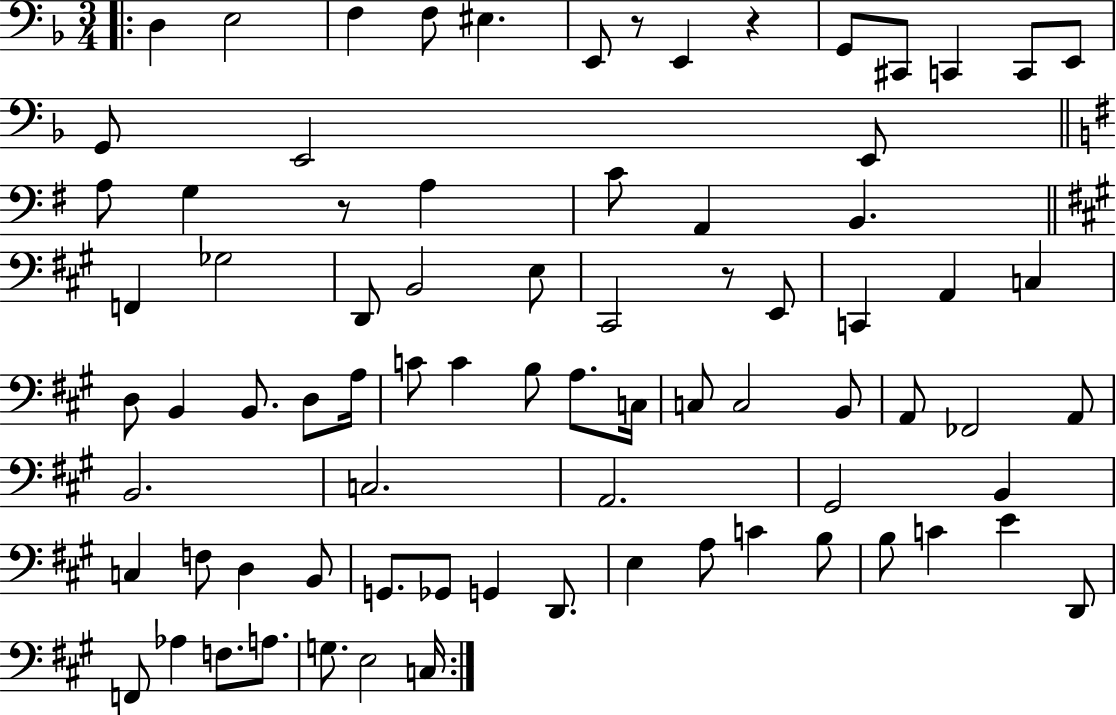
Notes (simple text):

D3/q E3/h F3/q F3/e E#3/q. E2/e R/e E2/q R/q G2/e C#2/e C2/q C2/e E2/e G2/e E2/h E2/e A3/e G3/q R/e A3/q C4/e A2/q B2/q. F2/q Gb3/h D2/e B2/h E3/e C#2/h R/e E2/e C2/q A2/q C3/q D3/e B2/q B2/e. D3/e A3/s C4/e C4/q B3/e A3/e. C3/s C3/e C3/h B2/e A2/e Fb2/h A2/e B2/h. C3/h. A2/h. G#2/h B2/q C3/q F3/e D3/q B2/e G2/e. Gb2/e G2/q D2/e. E3/q A3/e C4/q B3/e B3/e C4/q E4/q D2/e F2/e Ab3/q F3/e. A3/e. G3/e. E3/h C3/s